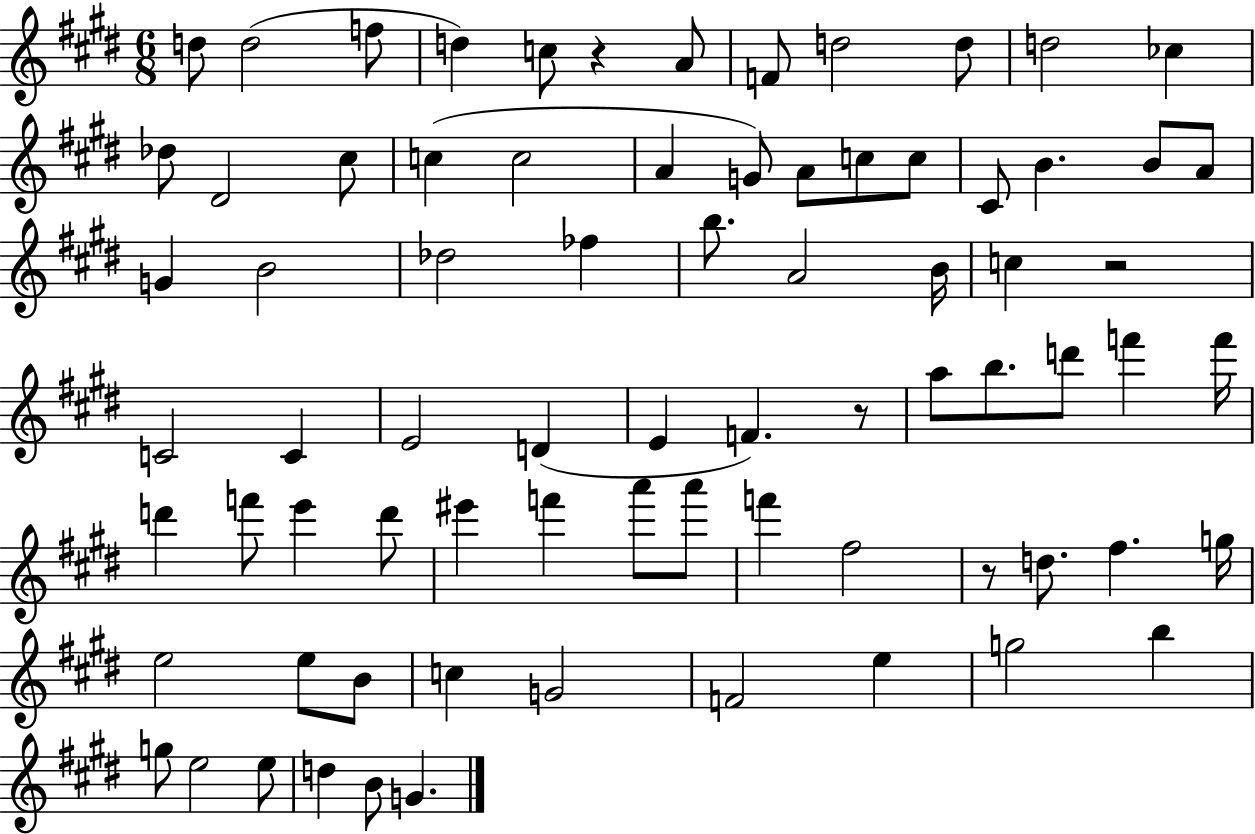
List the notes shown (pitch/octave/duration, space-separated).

D5/e D5/h F5/e D5/q C5/e R/q A4/e F4/e D5/h D5/e D5/h Cb5/q Db5/e D#4/h C#5/e C5/q C5/h A4/q G4/e A4/e C5/e C5/e C#4/e B4/q. B4/e A4/e G4/q B4/h Db5/h Fb5/q B5/e. A4/h B4/s C5/q R/h C4/h C4/q E4/h D4/q E4/q F4/q. R/e A5/e B5/e. D6/e F6/q F6/s D6/q F6/e E6/q D6/e E#6/q F6/q A6/e A6/e F6/q F#5/h R/e D5/e. F#5/q. G5/s E5/h E5/e B4/e C5/q G4/h F4/h E5/q G5/h B5/q G5/e E5/h E5/e D5/q B4/e G4/q.